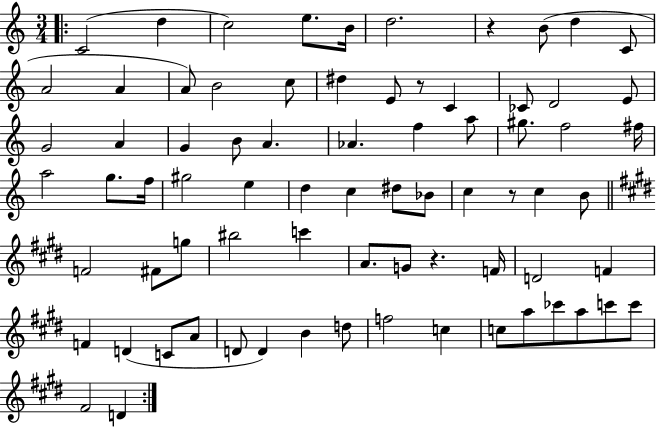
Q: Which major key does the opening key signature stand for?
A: C major